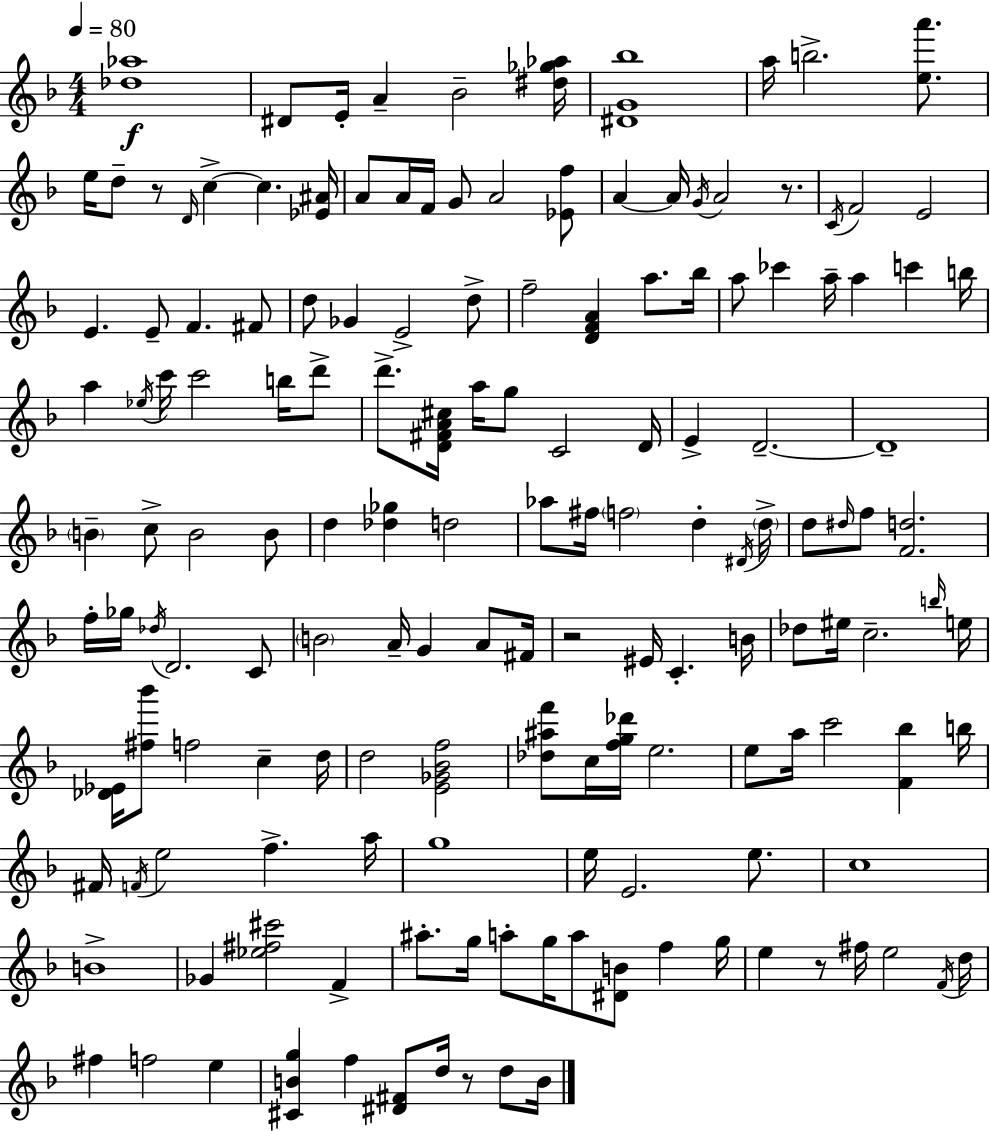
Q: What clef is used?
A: treble